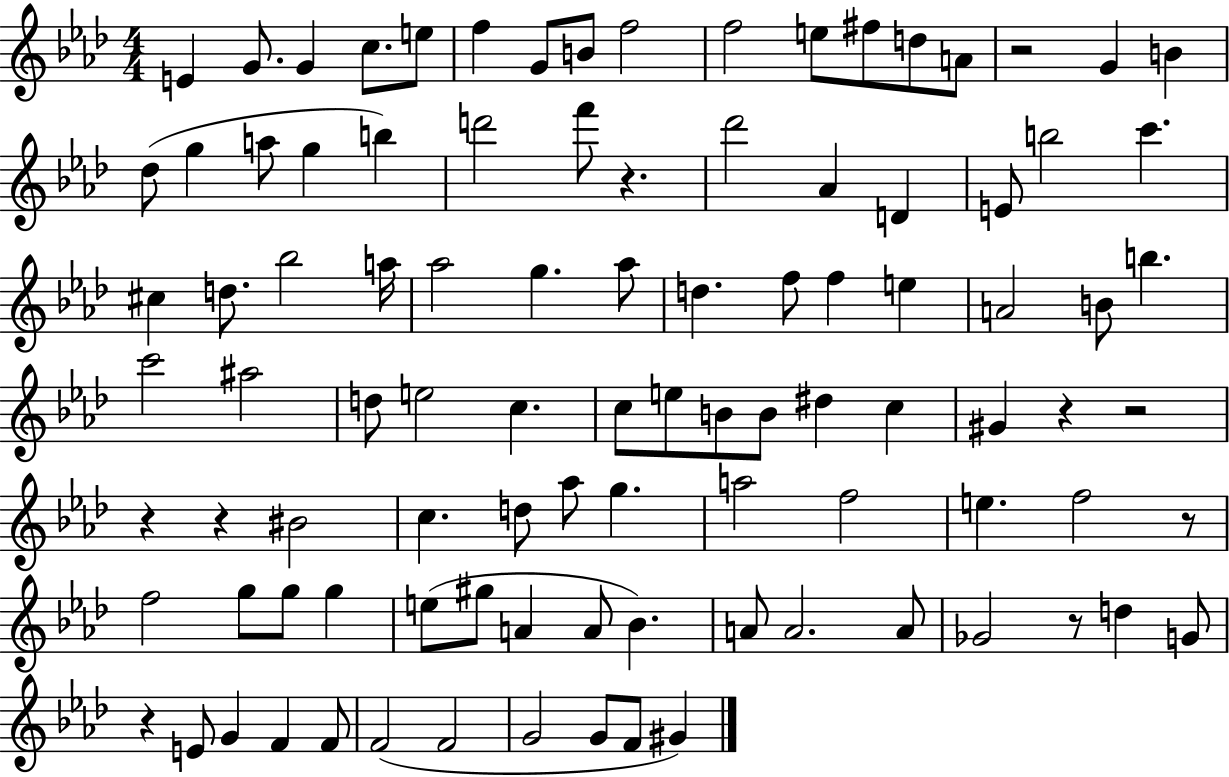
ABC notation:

X:1
T:
M:4/4
L:1/8
K:Ab
=E2 G3/2 G2 c3/2 =e | f2 G =B f4 | f4 =e ^f =d =A | z4 G2 =B2 |
(d g2 =a g2 =b2) | =d'4 f' z3 | d'4 A2 =D2 | =E =b4 c'3 |
^c2 =d3/2 b4 =a/2 | a4 g3 a | =d3 f f2 =e2 | =A4 =B =b3 |
c'4 ^a4 | =d =e4 c3 | c =e =B =B ^d2 c2 | ^G2 z2 z4 |
z2 z2 ^B4 | c3 =d a g3 | =a4 f4 | =e3 f4 z |
f4 g g g2 | (=e ^g =A2 =A B3) | =A =A6 =A | _G4 z =d2 =G |
z2 =E G2 F2 F | (F4 F4 | G4 G F ^G2) |]